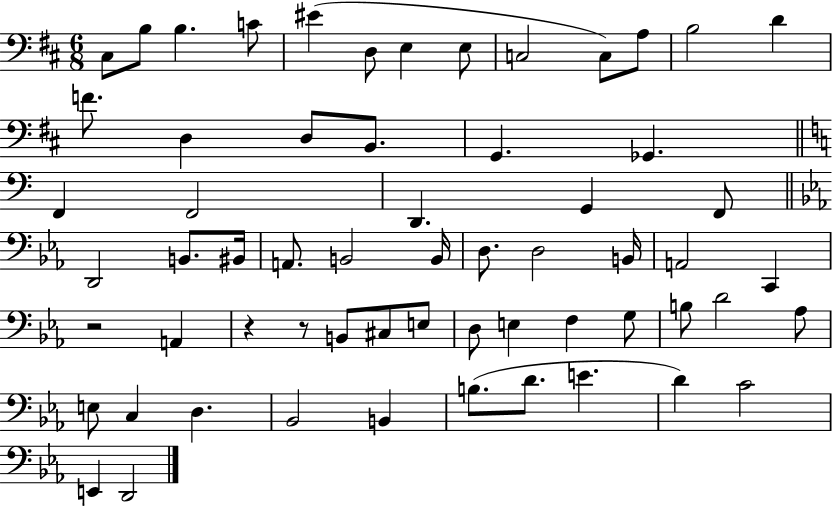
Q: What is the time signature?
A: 6/8